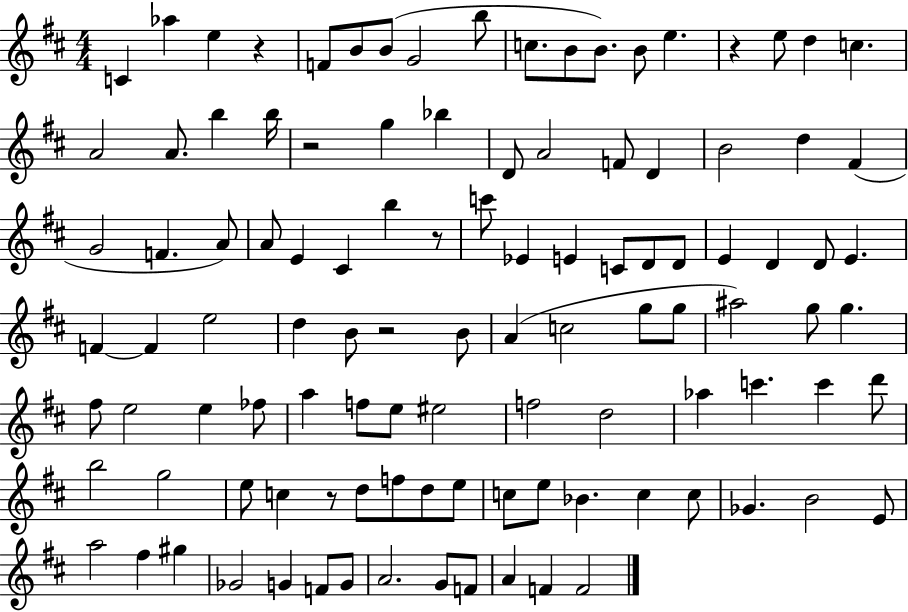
C4/q Ab5/q E5/q R/q F4/e B4/e B4/e G4/h B5/e C5/e. B4/e B4/e. B4/e E5/q. R/q E5/e D5/q C5/q. A4/h A4/e. B5/q B5/s R/h G5/q Bb5/q D4/e A4/h F4/e D4/q B4/h D5/q F#4/q G4/h F4/q. A4/e A4/e E4/q C#4/q B5/q R/e C6/e Eb4/q E4/q C4/e D4/e D4/e E4/q D4/q D4/e E4/q. F4/q F4/q E5/h D5/q B4/e R/h B4/e A4/q C5/h G5/e G5/e A#5/h G5/e G5/q. F#5/e E5/h E5/q Fb5/e A5/q F5/e E5/e E#5/h F5/h D5/h Ab5/q C6/q. C6/q D6/e B5/h G5/h E5/e C5/q R/e D5/e F5/e D5/e E5/e C5/e E5/e Bb4/q. C5/q C5/e Gb4/q. B4/h E4/e A5/h F#5/q G#5/q Gb4/h G4/q F4/e G4/e A4/h. G4/e F4/e A4/q F4/q F4/h